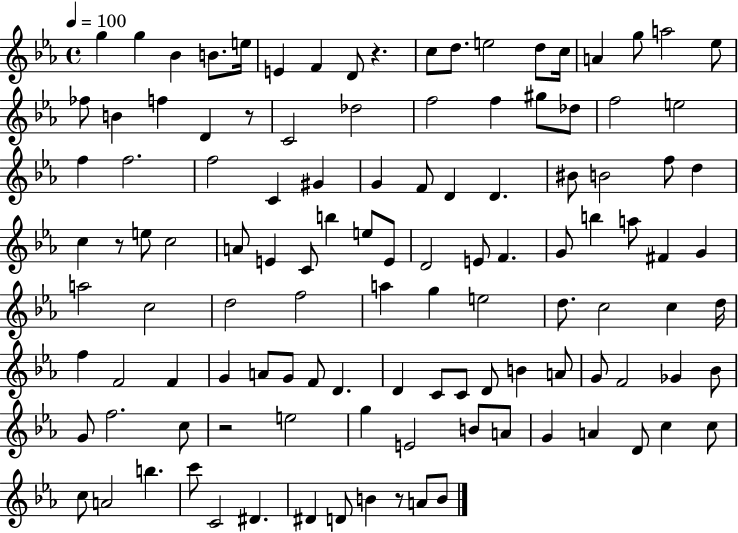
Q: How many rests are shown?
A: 5